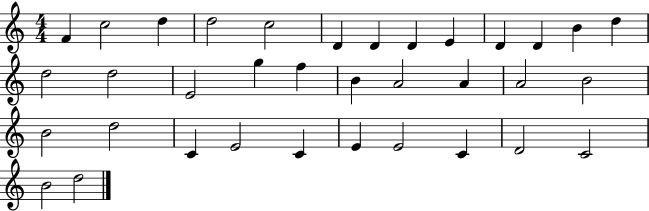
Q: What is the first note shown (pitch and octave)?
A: F4